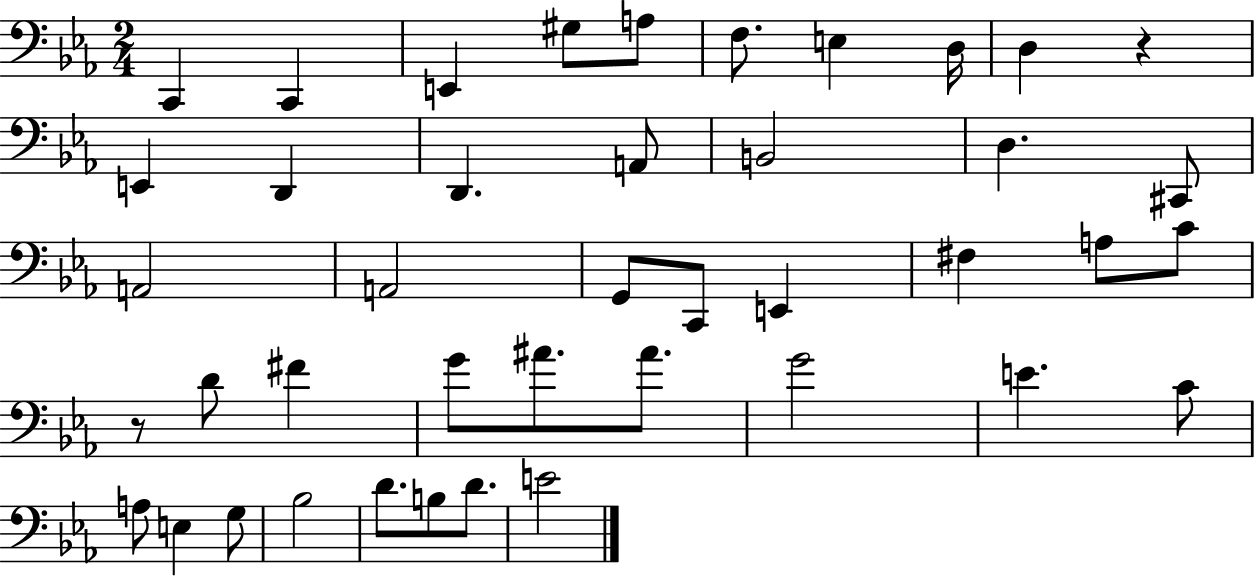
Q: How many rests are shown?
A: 2